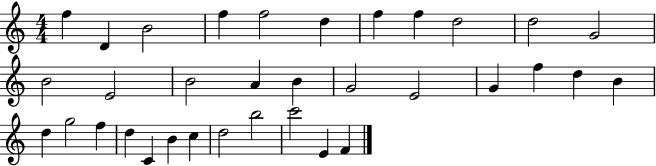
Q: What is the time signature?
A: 4/4